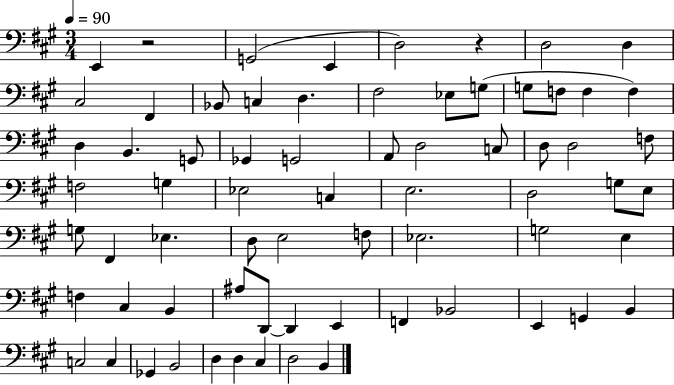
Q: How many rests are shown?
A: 2